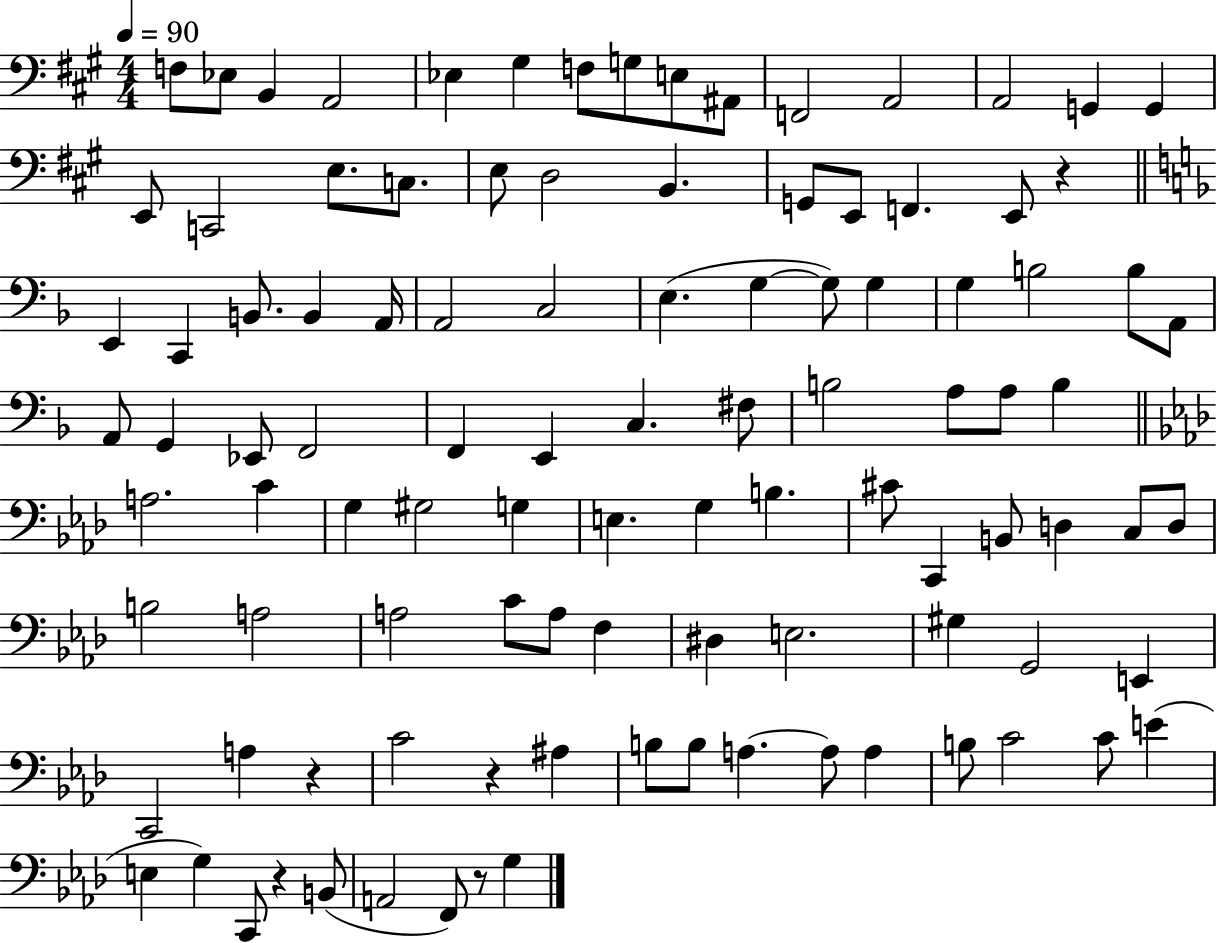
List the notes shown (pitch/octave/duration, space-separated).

F3/e Eb3/e B2/q A2/h Eb3/q G#3/q F3/e G3/e E3/e A#2/e F2/h A2/h A2/h G2/q G2/q E2/e C2/h E3/e. C3/e. E3/e D3/h B2/q. G2/e E2/e F2/q. E2/e R/q E2/q C2/q B2/e. B2/q A2/s A2/h C3/h E3/q. G3/q G3/e G3/q G3/q B3/h B3/e A2/e A2/e G2/q Eb2/e F2/h F2/q E2/q C3/q. F#3/e B3/h A3/e A3/e B3/q A3/h. C4/q G3/q G#3/h G3/q E3/q. G3/q B3/q. C#4/e C2/q B2/e D3/q C3/e D3/e B3/h A3/h A3/h C4/e A3/e F3/q D#3/q E3/h. G#3/q G2/h E2/q C2/h A3/q R/q C4/h R/q A#3/q B3/e B3/e A3/q. A3/e A3/q B3/e C4/h C4/e E4/q E3/q G3/q C2/e R/q B2/e A2/h F2/e R/e G3/q